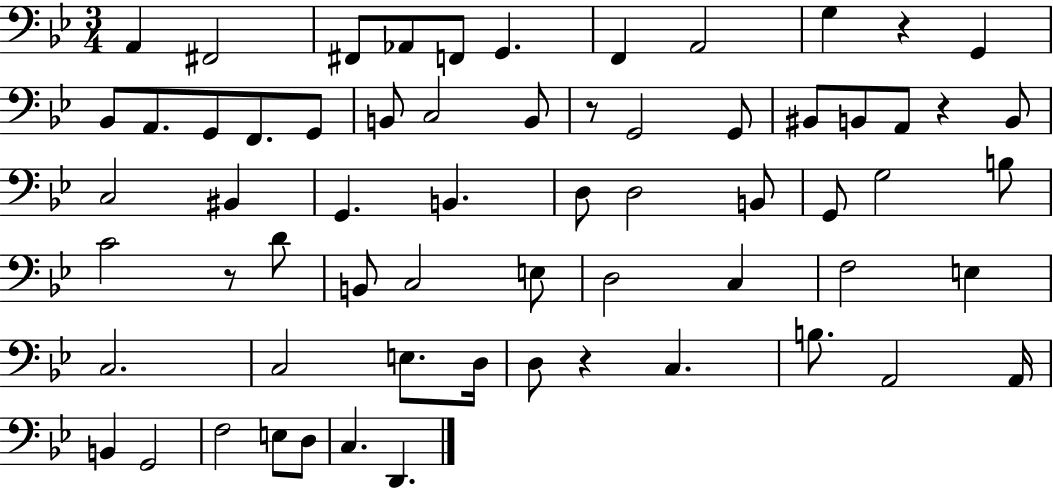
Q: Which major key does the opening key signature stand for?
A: Bb major